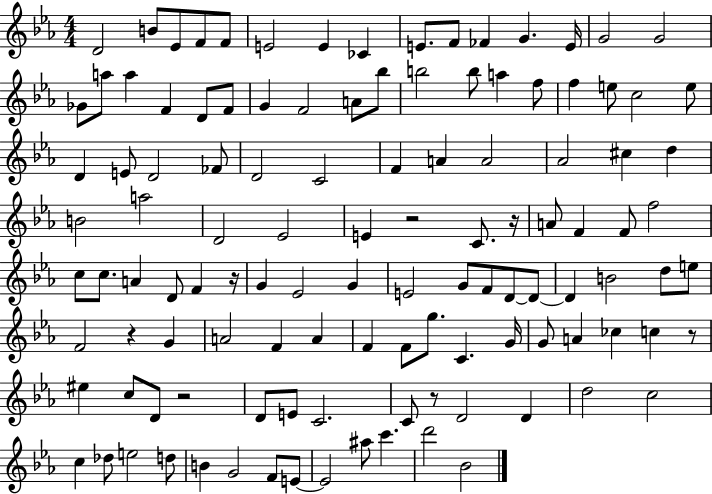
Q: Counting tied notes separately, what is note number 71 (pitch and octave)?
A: D5